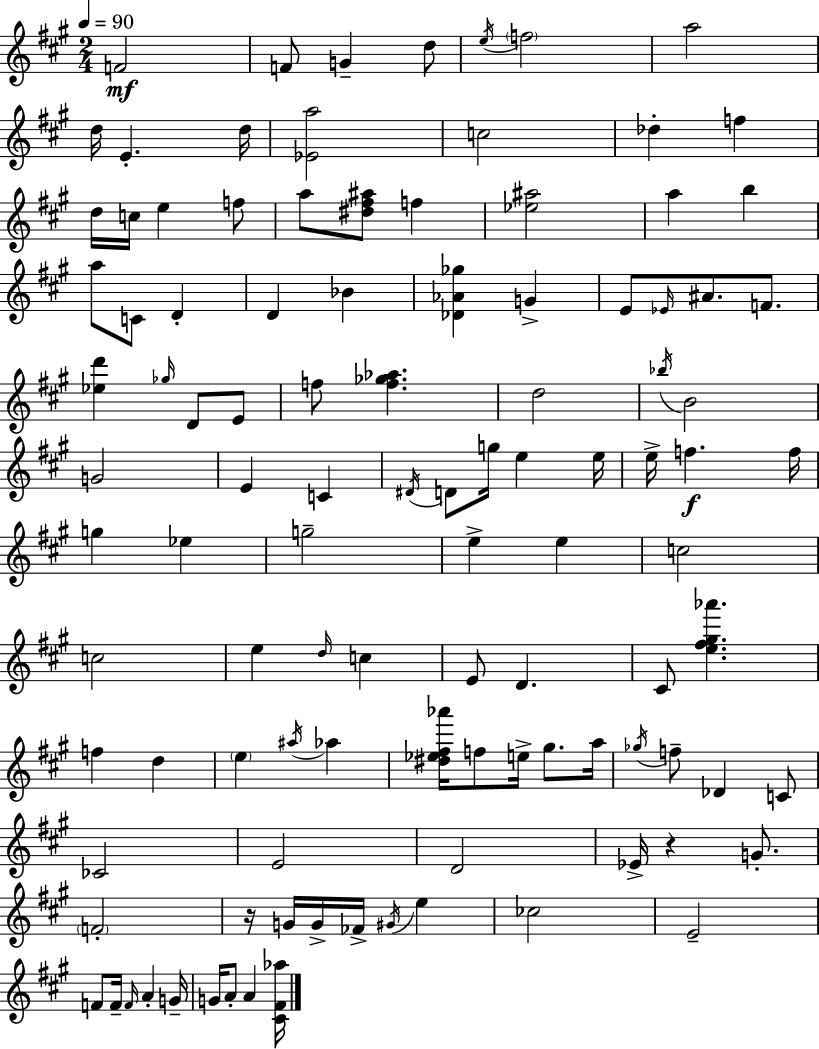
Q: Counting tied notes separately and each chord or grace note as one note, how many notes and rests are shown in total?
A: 107